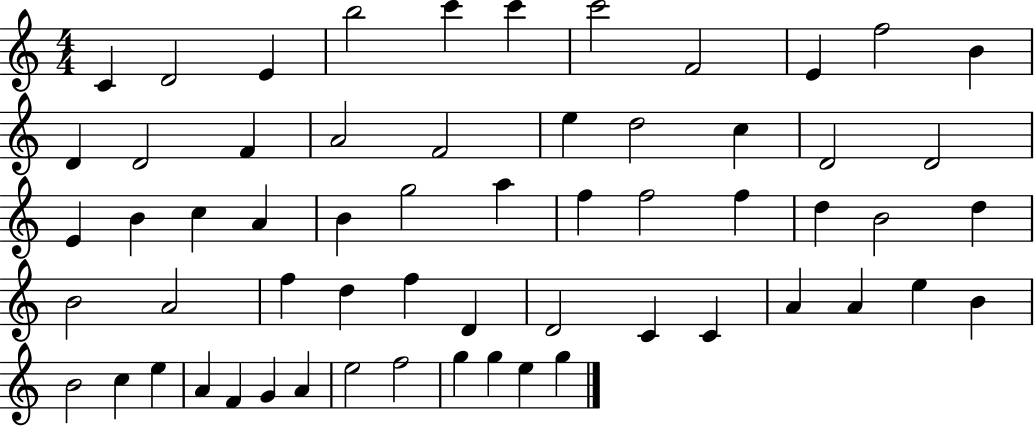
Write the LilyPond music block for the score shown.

{
  \clef treble
  \numericTimeSignature
  \time 4/4
  \key c \major
  c'4 d'2 e'4 | b''2 c'''4 c'''4 | c'''2 f'2 | e'4 f''2 b'4 | \break d'4 d'2 f'4 | a'2 f'2 | e''4 d''2 c''4 | d'2 d'2 | \break e'4 b'4 c''4 a'4 | b'4 g''2 a''4 | f''4 f''2 f''4 | d''4 b'2 d''4 | \break b'2 a'2 | f''4 d''4 f''4 d'4 | d'2 c'4 c'4 | a'4 a'4 e''4 b'4 | \break b'2 c''4 e''4 | a'4 f'4 g'4 a'4 | e''2 f''2 | g''4 g''4 e''4 g''4 | \break \bar "|."
}